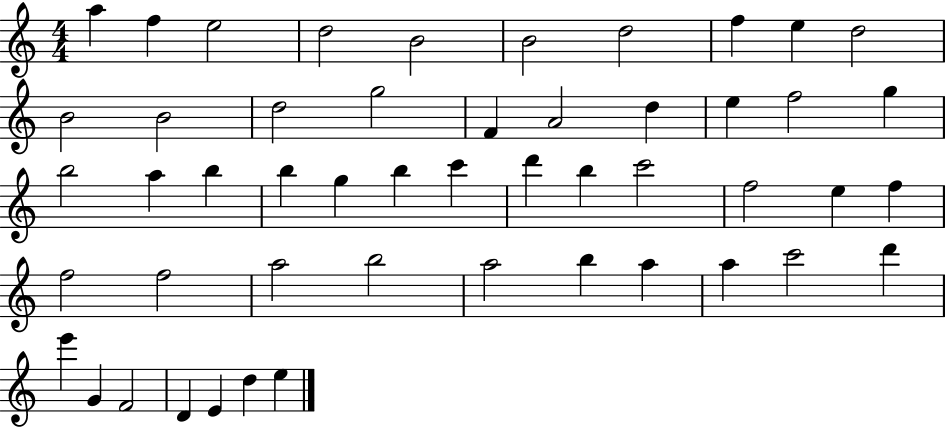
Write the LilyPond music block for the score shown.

{
  \clef treble
  \numericTimeSignature
  \time 4/4
  \key c \major
  a''4 f''4 e''2 | d''2 b'2 | b'2 d''2 | f''4 e''4 d''2 | \break b'2 b'2 | d''2 g''2 | f'4 a'2 d''4 | e''4 f''2 g''4 | \break b''2 a''4 b''4 | b''4 g''4 b''4 c'''4 | d'''4 b''4 c'''2 | f''2 e''4 f''4 | \break f''2 f''2 | a''2 b''2 | a''2 b''4 a''4 | a''4 c'''2 d'''4 | \break e'''4 g'4 f'2 | d'4 e'4 d''4 e''4 | \bar "|."
}